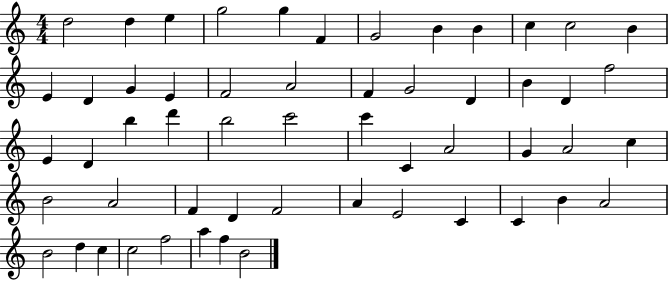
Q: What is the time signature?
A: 4/4